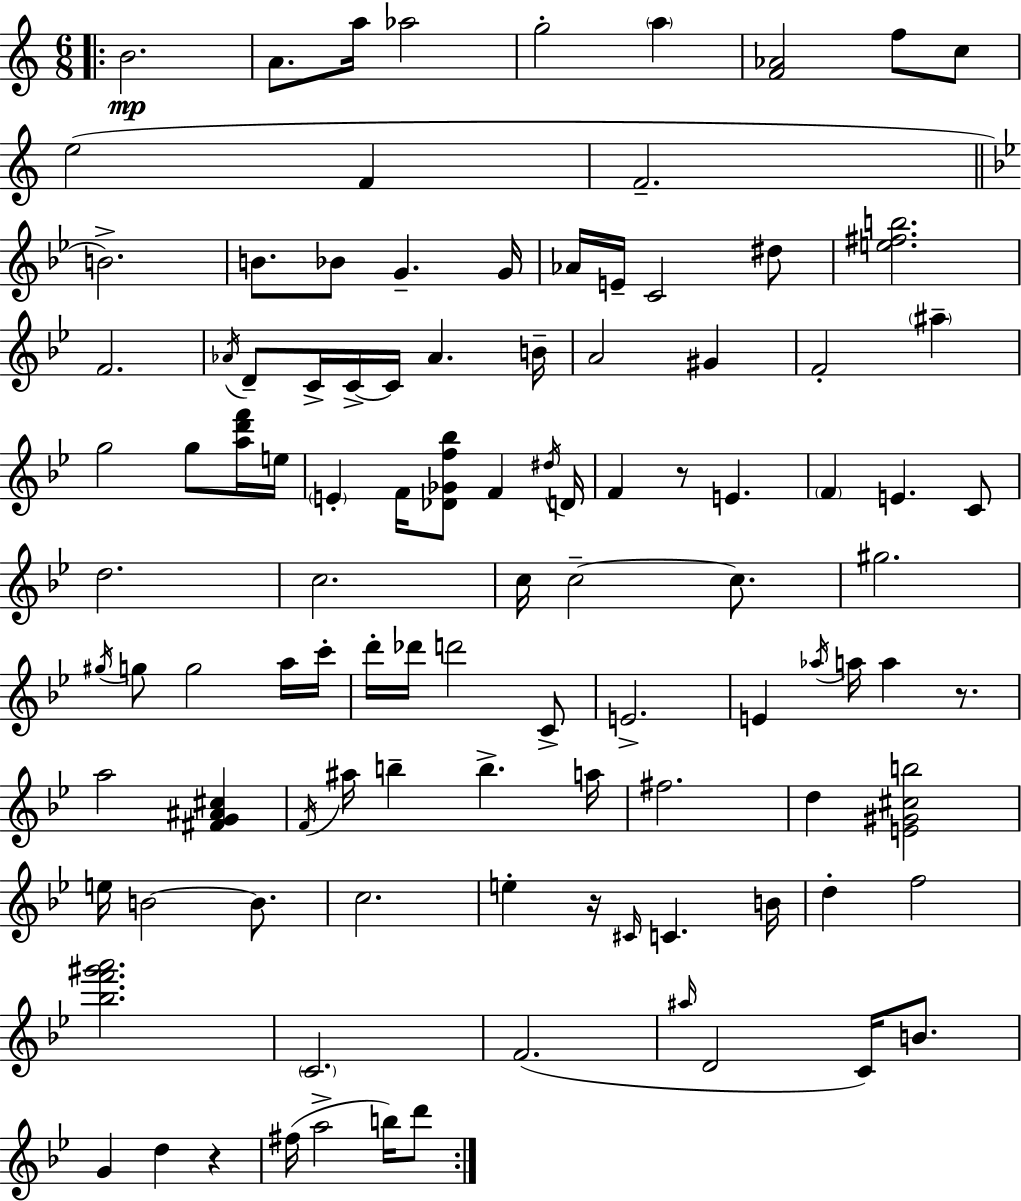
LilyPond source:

{
  \clef treble
  \numericTimeSignature
  \time 6/8
  \key c \major
  \repeat volta 2 { \bar ".|:" b'2.\mp | a'8. a''16 aes''2 | g''2-. \parenthesize a''4 | <f' aes'>2 f''8 c''8 | \break e''2( f'4 | f'2.-- | \bar "||" \break \key g \minor b'2.->) | b'8. bes'8 g'4.-- g'16 | aes'16 e'16-- c'2 dis''8 | <e'' fis'' b''>2. | \break f'2. | \acciaccatura { aes'16 } d'8-- c'16-> c'16->~ c'16 aes'4. b'16-- | a'2 gis'4 | f'2-. \parenthesize ais''4-- | \break g''2 g''8 <a'' d''' f'''>16 e''16 | \parenthesize e'4-. f'16 <des' ges' f'' bes''>8 f'4 \acciaccatura { dis''16 } d'16 | f'4 r8 e'4. | \parenthesize f'4 e'4. c'8 | \break d''2. | c''2. | c''16 c''2--~ c''8. | gis''2. | \break \acciaccatura { gis''16 } g''8 g''2 a''16 c'''16-. | d'''16-. des'''16 d'''2 c'8-> | e'2.-> | e'4 \acciaccatura { aes''16 } a''16 a''4 r8. | \break a''2 <fis' g' ais' cis''>4 | \acciaccatura { f'16 } ais''16 b''4-- b''4.-> a''16 | fis''2. | d''4 <e' gis' cis'' b''>2 | \break e''16 b'2~ b'8. | c''2. | e''4-. r16 \grace { cis'16 } c'4. b'16 | d''4-. f''2 | \break <bes'' f''' gis''' a'''>2. | \parenthesize c'2. | f'2.( | \grace { ais''16 } d'2 c'16) b'8. | \break g'4 d''4 r4 | fis''16( a''2-> b''16) d'''8 | }
}